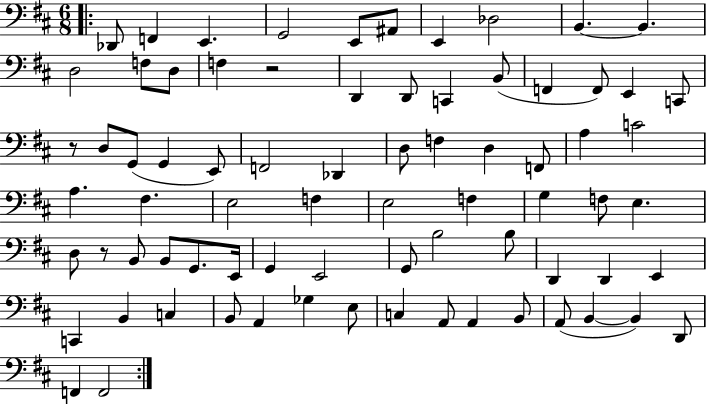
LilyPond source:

{
  \clef bass
  \numericTimeSignature
  \time 6/8
  \key d \major
  \repeat volta 2 { \bar ".|:" des,8 f,4 e,4. | g,2 e,8 ais,8 | e,4 des2 | b,4.~ b,4. | \break d2 f8 d8 | f4 r2 | d,4 d,8 c,4 b,8( | f,4 f,8) e,4 c,8 | \break r8 d8 g,8( g,4 e,8) | f,2 des,4 | d8 f4 d4 f,8 | a4 c'2 | \break a4. fis4. | e2 f4 | e2 f4 | g4 f8 e4. | \break d8 r8 b,8 b,8 g,8. e,16 | g,4 e,2 | g,8 b2 b8 | d,4 d,4 e,4 | \break c,4 b,4 c4 | b,8 a,4 ges4 e8 | c4 a,8 a,4 b,8 | a,8( b,4~ b,4) d,8 | \break f,4 f,2 | }
}